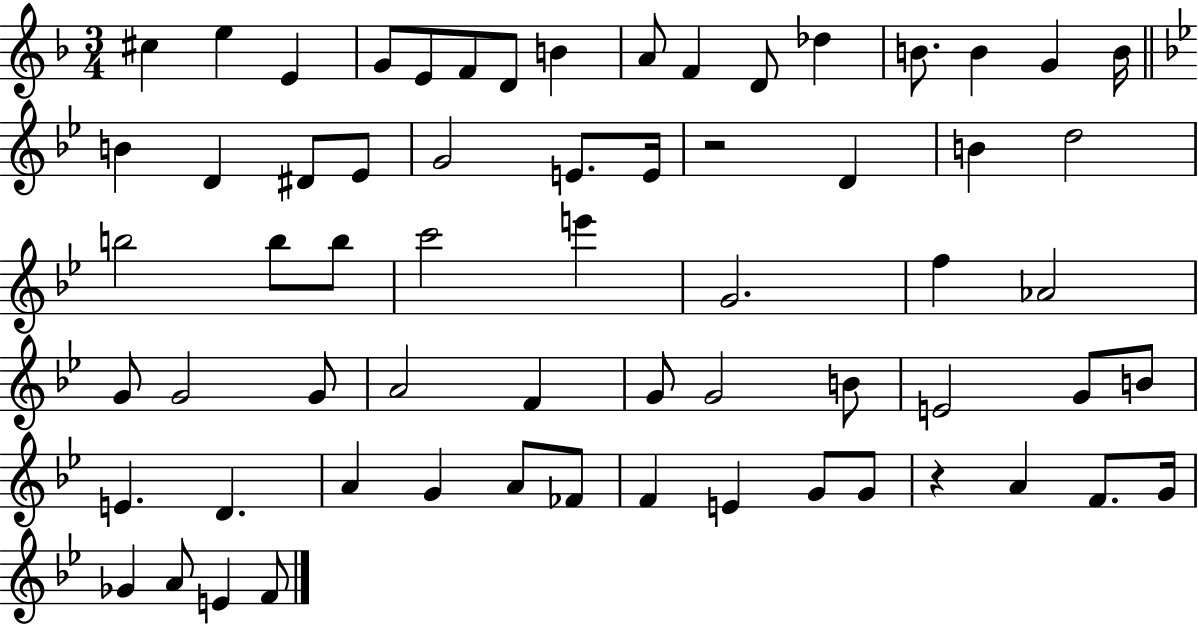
{
  \clef treble
  \numericTimeSignature
  \time 3/4
  \key f \major
  cis''4 e''4 e'4 | g'8 e'8 f'8 d'8 b'4 | a'8 f'4 d'8 des''4 | b'8. b'4 g'4 b'16 | \break \bar "||" \break \key bes \major b'4 d'4 dis'8 ees'8 | g'2 e'8. e'16 | r2 d'4 | b'4 d''2 | \break b''2 b''8 b''8 | c'''2 e'''4 | g'2. | f''4 aes'2 | \break g'8 g'2 g'8 | a'2 f'4 | g'8 g'2 b'8 | e'2 g'8 b'8 | \break e'4. d'4. | a'4 g'4 a'8 fes'8 | f'4 e'4 g'8 g'8 | r4 a'4 f'8. g'16 | \break ges'4 a'8 e'4 f'8 | \bar "|."
}